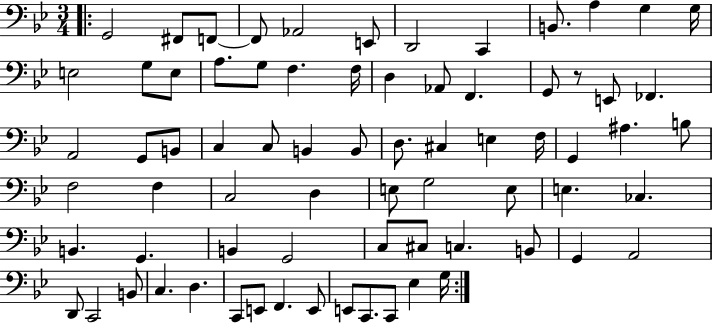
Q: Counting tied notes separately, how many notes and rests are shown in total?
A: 73